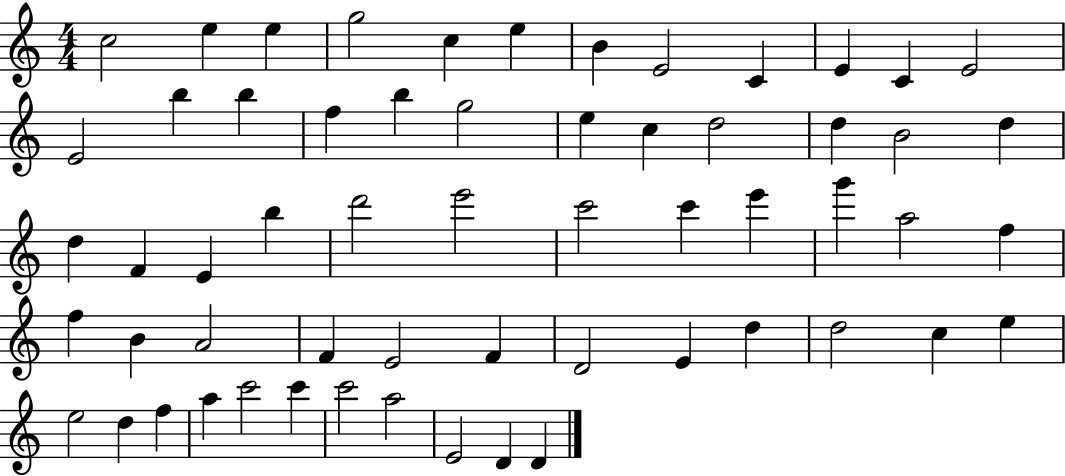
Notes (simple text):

C5/h E5/q E5/q G5/h C5/q E5/q B4/q E4/h C4/q E4/q C4/q E4/h E4/h B5/q B5/q F5/q B5/q G5/h E5/q C5/q D5/h D5/q B4/h D5/q D5/q F4/q E4/q B5/q D6/h E6/h C6/h C6/q E6/q G6/q A5/h F5/q F5/q B4/q A4/h F4/q E4/h F4/q D4/h E4/q D5/q D5/h C5/q E5/q E5/h D5/q F5/q A5/q C6/h C6/q C6/h A5/h E4/h D4/q D4/q